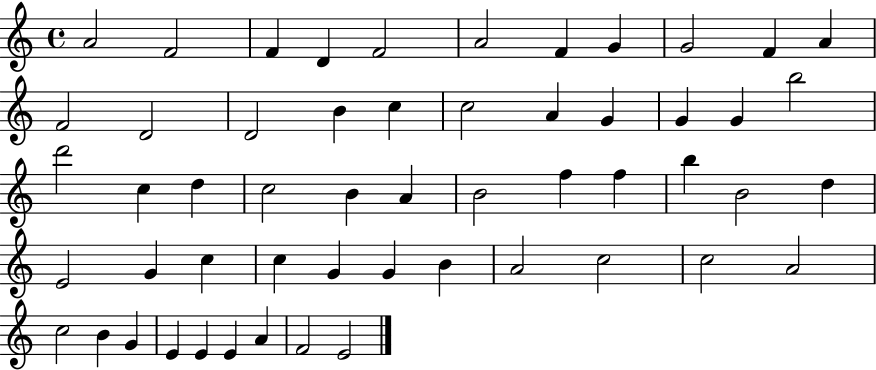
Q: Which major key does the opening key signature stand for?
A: C major